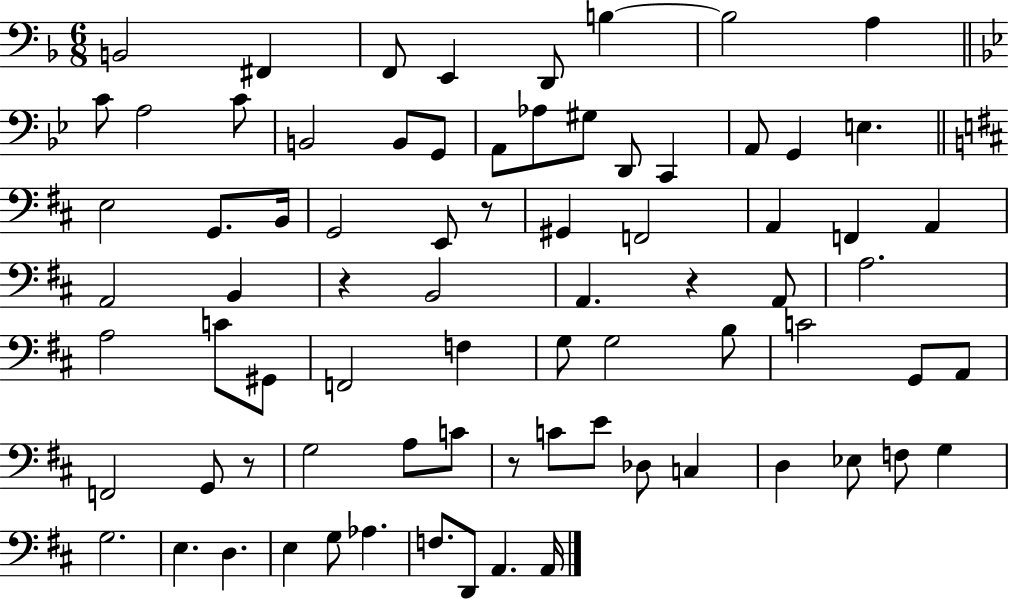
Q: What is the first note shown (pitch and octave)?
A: B2